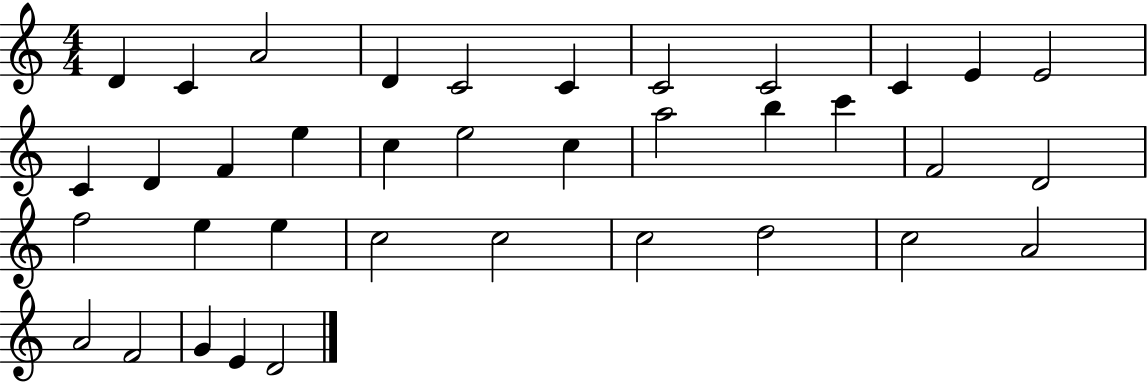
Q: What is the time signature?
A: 4/4